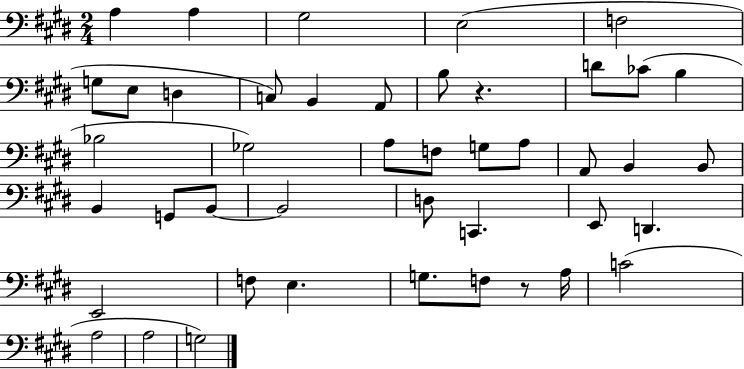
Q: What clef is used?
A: bass